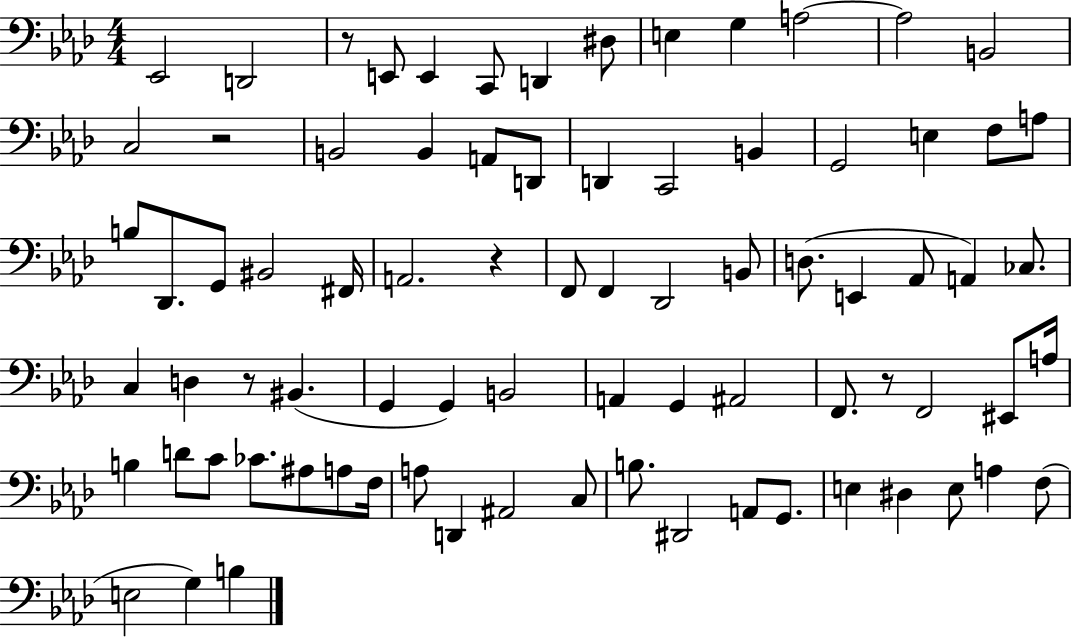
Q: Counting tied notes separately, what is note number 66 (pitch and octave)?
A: A2